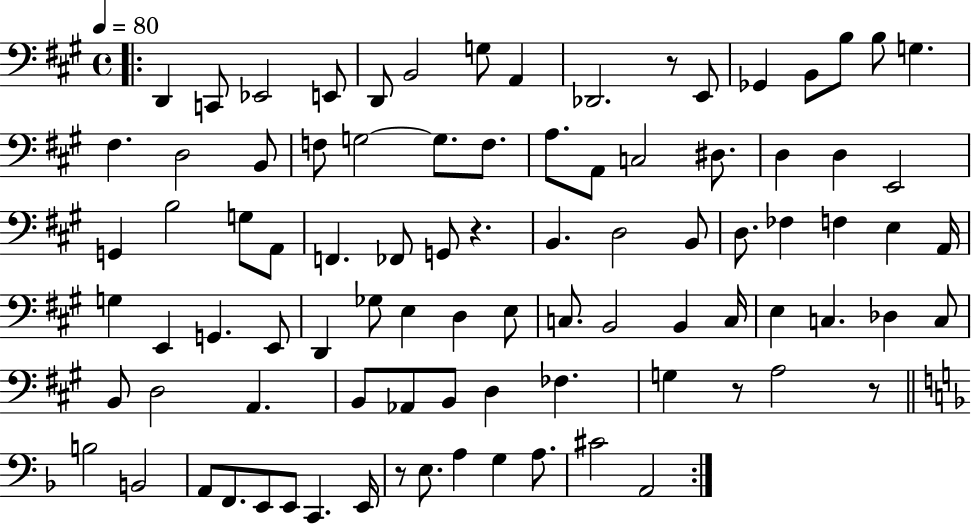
{
  \clef bass
  \time 4/4
  \defaultTimeSignature
  \key a \major
  \tempo 4 = 80
  \repeat volta 2 { \bar ".|:" d,4 c,8 ees,2 e,8 | d,8 b,2 g8 a,4 | des,2. r8 e,8 | ges,4 b,8 b8 b8 g4. | \break fis4. d2 b,8 | f8 g2~ g8. f8. | a8. a,8 c2 dis8. | d4 d4 e,2 | \break g,4 b2 g8 a,8 | f,4. fes,8 g,8 r4. | b,4. d2 b,8 | d8. fes4 f4 e4 a,16 | \break g4 e,4 g,4. e,8 | d,4 ges8 e4 d4 e8 | c8. b,2 b,4 c16 | e4 c4. des4 c8 | \break b,8 d2 a,4. | b,8 aes,8 b,8 d4 fes4. | g4 r8 a2 r8 | \bar "||" \break \key d \minor b2 b,2 | a,8 f,8. e,8 e,8 c,4. e,16 | r8 e8. a4 g4 a8. | cis'2 a,2 | \break }
}